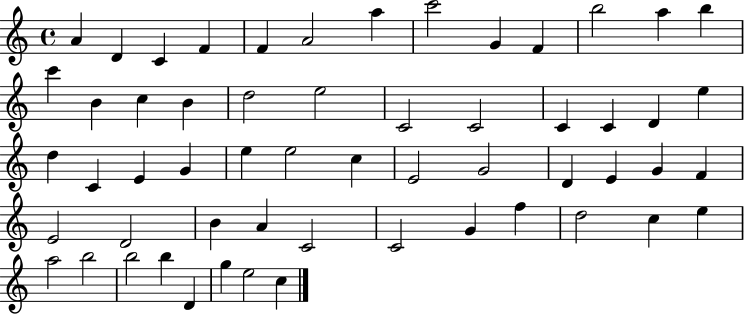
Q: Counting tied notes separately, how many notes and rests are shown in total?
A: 57